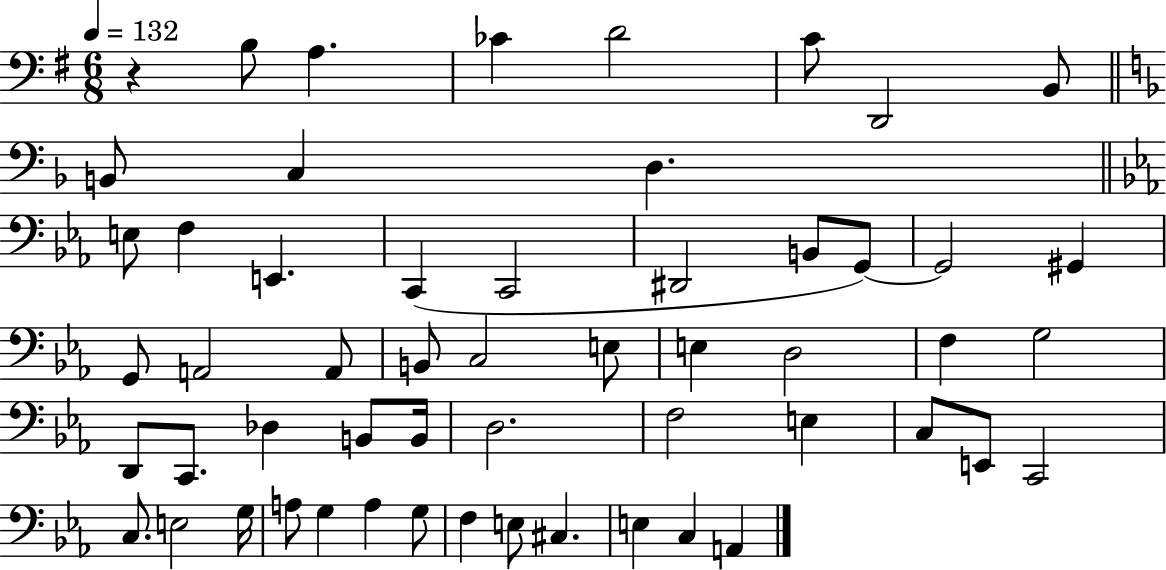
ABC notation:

X:1
T:
M:6/8
L:1/8
Q:1/4=132
K:G clef=bass
z2 B, A,3 | _C2 D4 | C D,,4 B,, ||
K:Dm clef=bass
=B,, C,2 D,3 ||
K:Cm clef=bass
=E, F,2 =E,,3 | (C,,2 C,,4 | ^D,,4 =B,, G,,-) | G,,4 ^G,,2 |
G,, =A,,4 =A,, | =B,, C,4 =E, | =E,2 D,4 | F,2 G,4 |
D,, C,,3/2 _D,2 =B,, =B,,/2 | D,6 | F,4 =E,2 | C, =E,, C,,4 |
C,3/2 =E,4 G,/2 | =A, G,2 =A,2 G, | F,2 =E, ^C,3 | =E,2 C,2 =A,,2 |]